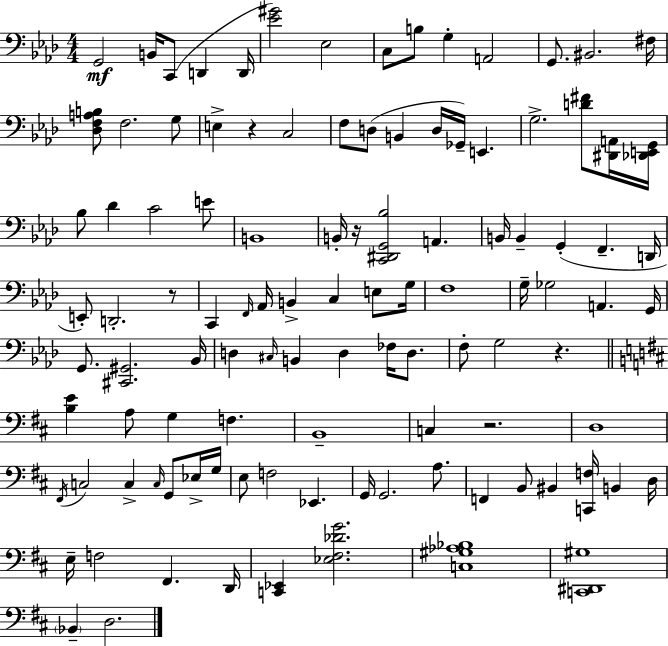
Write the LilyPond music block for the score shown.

{
  \clef bass
  \numericTimeSignature
  \time 4/4
  \key aes \major
  g,2\mf b,16 c,8( d,4 d,16 | <ees' gis'>2) ees2 | c8 b8 g4-. a,2 | g,8. bis,2. fis16 | \break <des f a b>8 f2. g8 | e4-> r4 c2 | f8 d8( b,4 d16 ges,16--) e,4. | g2.-> <d' fis'>8 <dis, a,>16 <des, e, g,>16 | \break bes8 des'4 c'2 e'8 | b,1 | b,16-. r16 <c, dis, g, bes>2 a,4. | b,16 b,4-- g,4-.( f,4.-- d,16 | \break e,8-.) d,2.-. r8 | c,4 \grace { f,16 } aes,16 b,4-> c4 e8 g16 | f1 | g16-- ges2 a,4. g,16 | \break g,8. <cis, gis,>2. bes,16 | d4 \grace { cis16 } b,4 d4 fes16 d8. | f8-. g2 r4. | \bar "||" \break \key d \major <b e'>4 a8 g4 f4. | b,1-- | c4 r2. | d1 | \break \acciaccatura { fis,16 } c2 c4-> \grace { c16 } g,8 ees16-> g16 | e8 f2 ees,4. | g,16 g,2. a8. | f,4 b,8 bis,4 <c, f>16 b,4 d16 | \break e16-- f2 fis,4. d,16 | <c, ees,>4 <ees fis des' g'>2. | <c gis aes bes>1 | <c, dis, gis>1 | \break \parenthesize bes,4-- d2. | \bar "|."
}